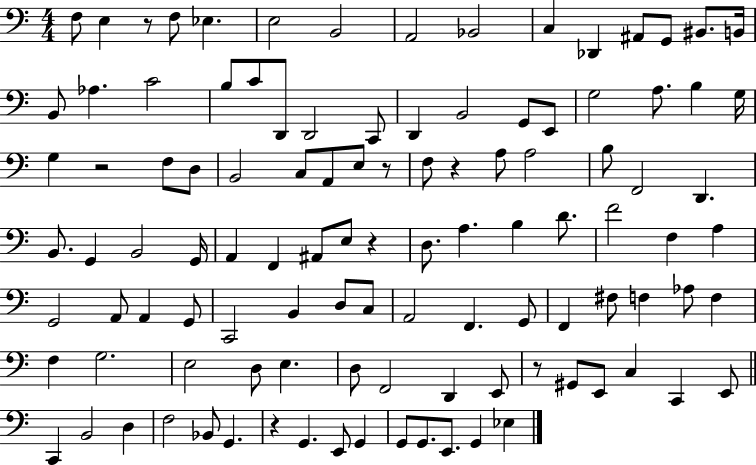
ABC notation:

X:1
T:
M:4/4
L:1/8
K:C clef=bass
F, E,2 z F, _E,3 | E,4 B,,4 | A,,4 _B,,4 | C,2 _D,,2 ^A,, G,, ^B,,3/2 =B,,/2 |
B,, _A,3 C4 | B, C D,, D,,4 C,, | D,,2 B,,4 G,, E,, | G,4 A,3/2 B,2 G,/2 |
G,2 z4 F, D, | B,,4 C, A,, E, z | F, z2 A, A,4 | B, F,,4 D,,3 |
B,,3/2 G,,2 B,,4 G,,/2 | A,,2 F,,2 ^A,, E, z2 | D,3/2 A,3 B,2 D3/2 | F4 F,2 A,2 |
G,,4 A,, A,,2 G,, | C,,4 B,,2 D, C, | A,,4 F,,3 G,, | F,,2 ^F, =F,2 _A, =F,2 |
F,2 G,6 | E,4 D, E,3 | D, F,,4 D,,2 E,, | z ^G,, E,, C,2 C,,2 E,, ||
K:C clef=bass
C,,2 B,,4 D,2 | F,4 _B,, G,,3 | z2 G,,3 E,, G,,2 | G,, G,,3/2 E,,3/2 G,,2 _E,2 |]